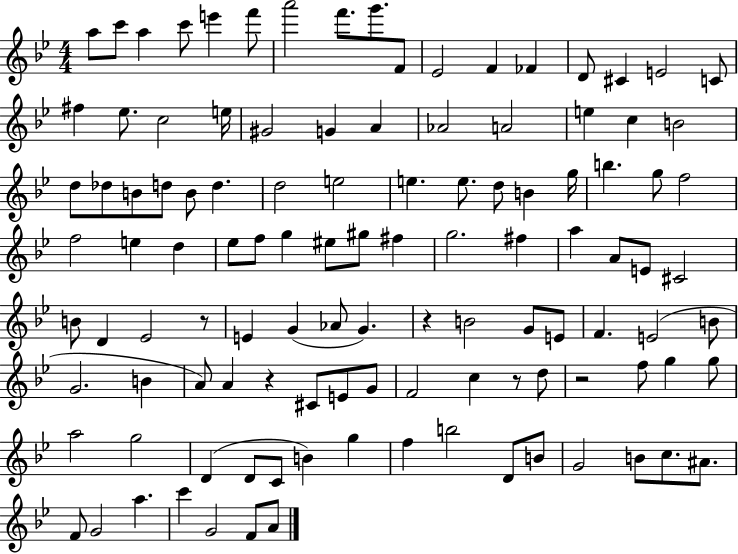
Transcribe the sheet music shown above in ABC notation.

X:1
T:
M:4/4
L:1/8
K:Bb
a c' a2 c' =e'2 f' | a'4 f'3/2 g'3/2 F | E4 F2 _F2 | D ^C2 =E4 =C |
^f2 e3/2 c4 =e/2 | ^G4 =G2 A2 | _A4 =A4 | =e2 c2 =B4 |
d _d =B =d =B =d3 | d4 =e4 | =e3 =e3/2 d =B2 g/2 | =b3 g f4 |
f4 =e2 d2 | e f g2 ^e ^g ^f2 | g6 ^f2 | a2 A =E ^C4 |
=B D2 E4 z | =E2 (G2 _A G3) | z2 =B4 G =E | F3 (=E4 =B |
G6 =B2 | A) A2 z2 ^C =E G | F4 c2 z d | z4 f g2 g |
a4 g4 | (D2 D C =B2) g2 | f2 =b4 D =B | G4 =B c3/2 ^A3/2 |
F G4 a3 | c'2 G4 F A |]